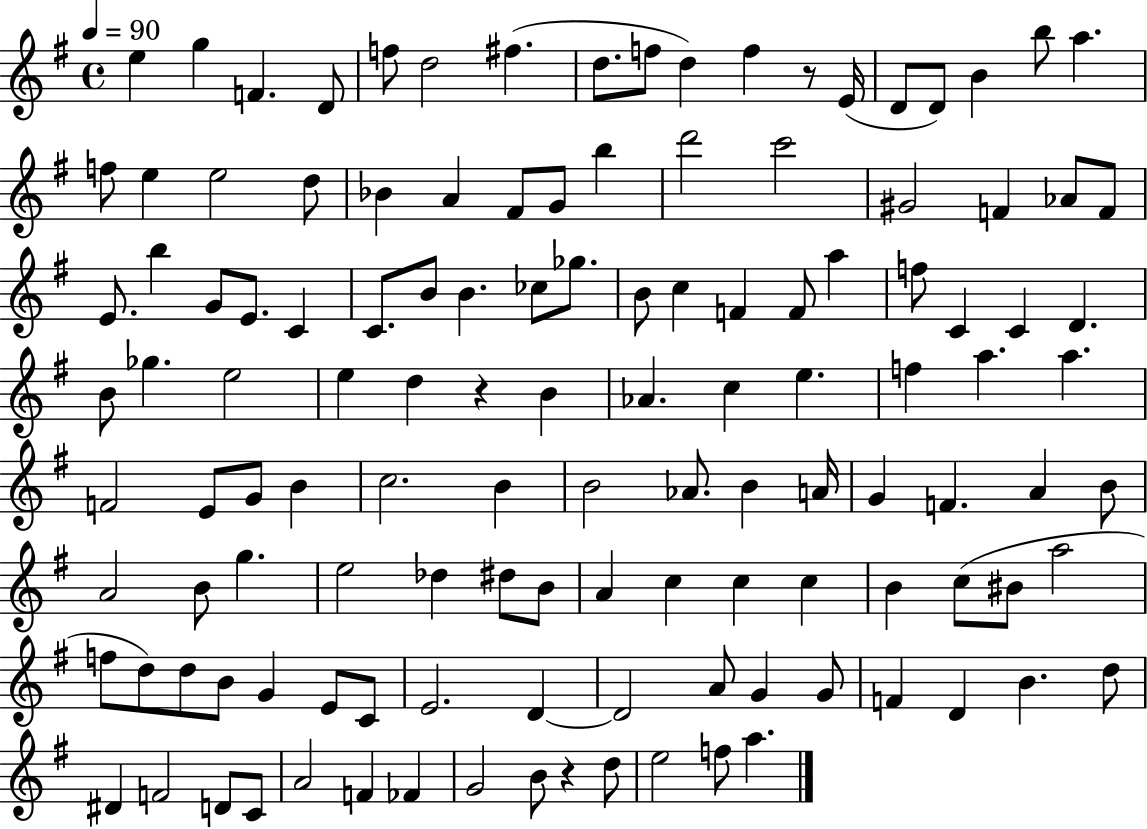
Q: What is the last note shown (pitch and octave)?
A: A5